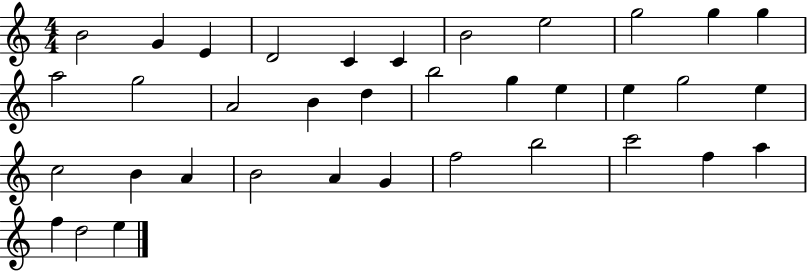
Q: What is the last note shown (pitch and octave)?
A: E5